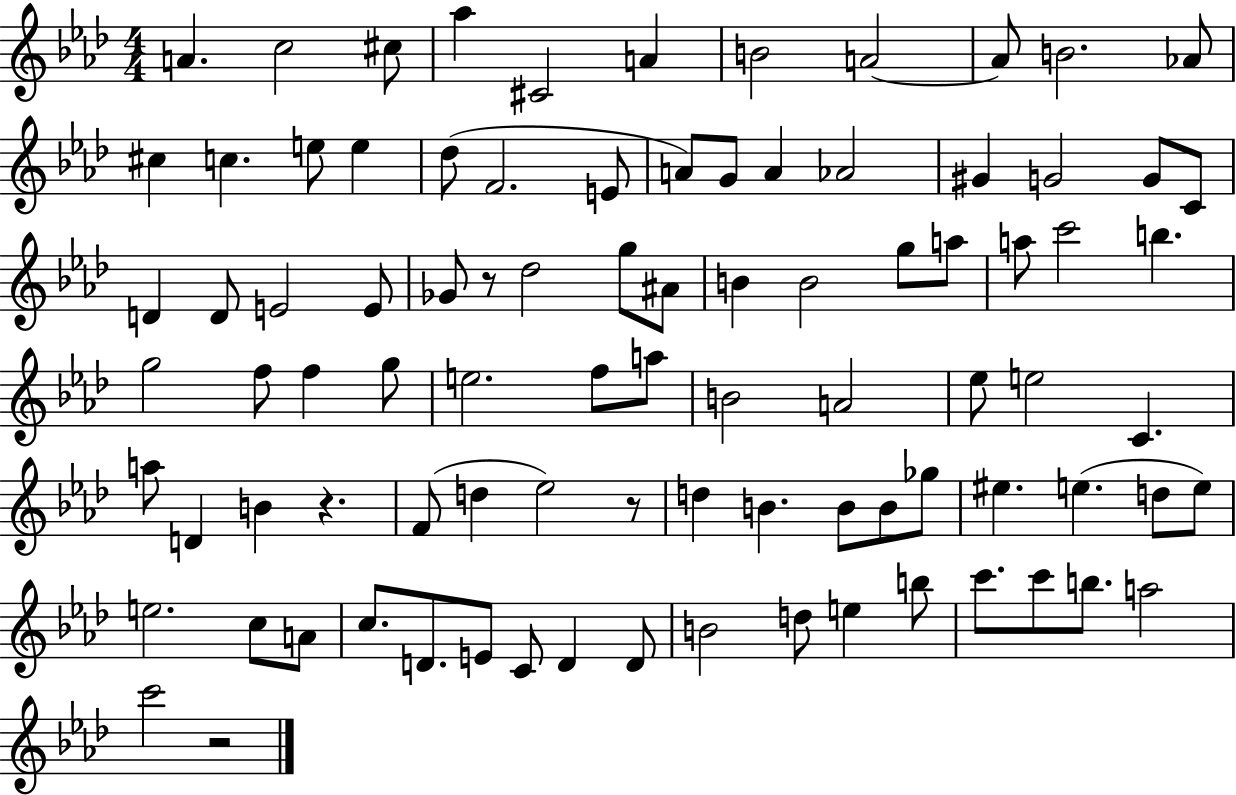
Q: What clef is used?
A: treble